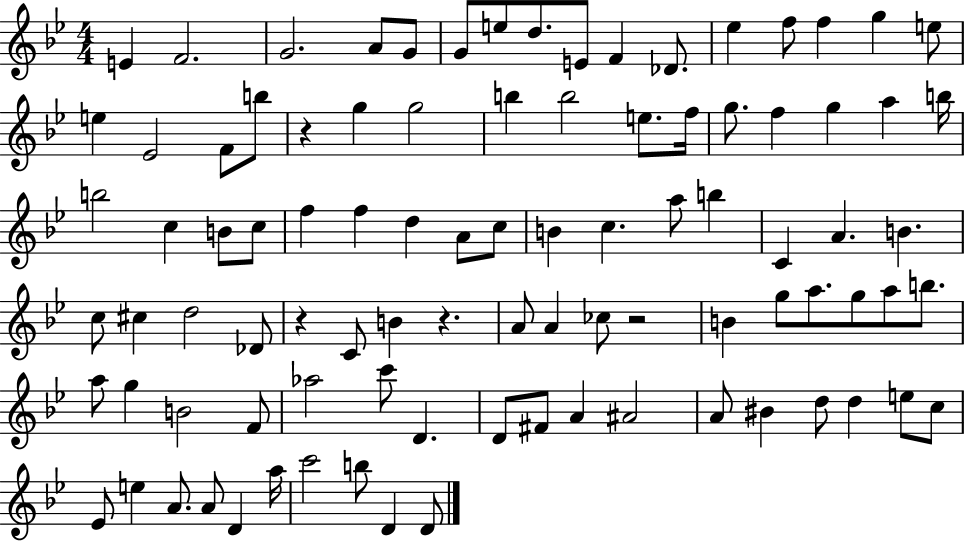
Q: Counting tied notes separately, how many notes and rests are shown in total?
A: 93